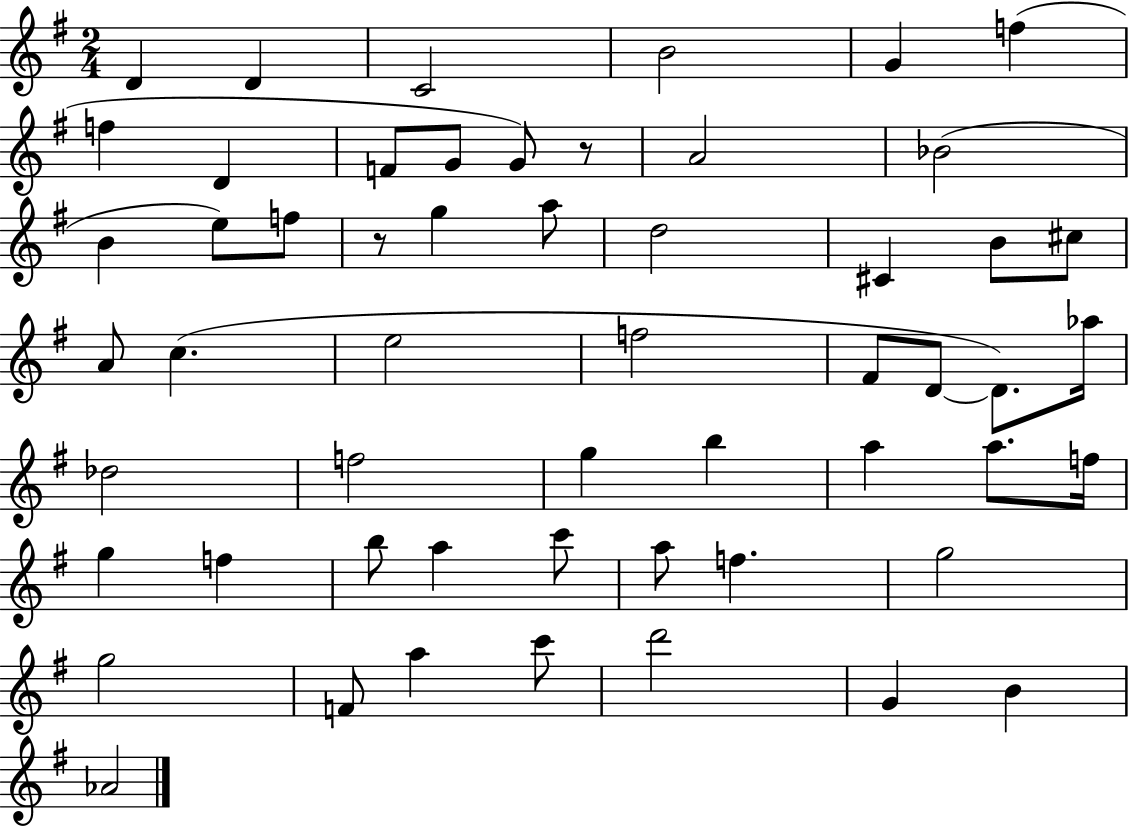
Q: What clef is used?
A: treble